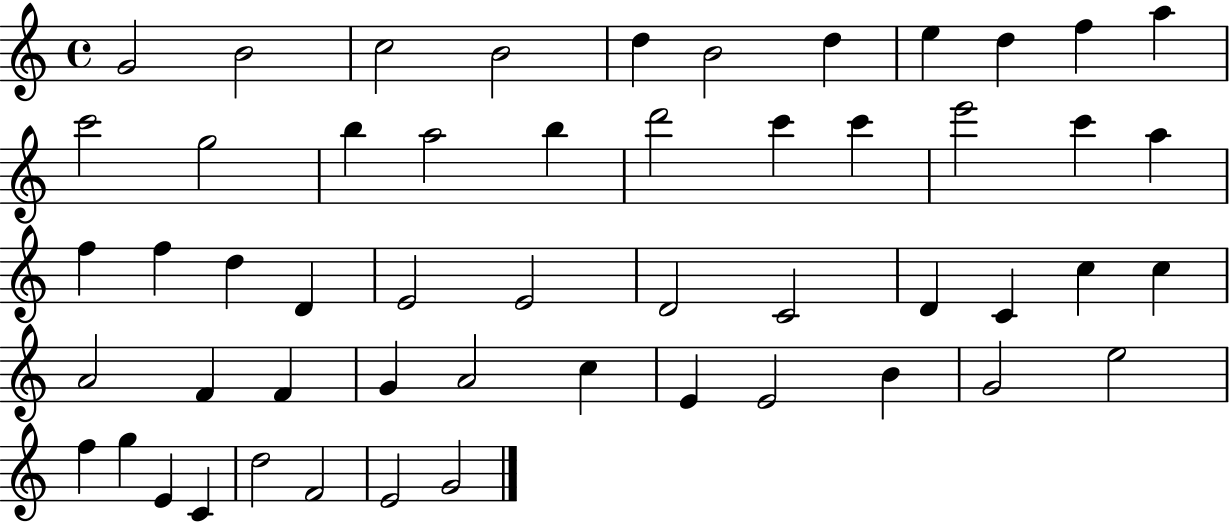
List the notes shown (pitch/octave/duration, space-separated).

G4/h B4/h C5/h B4/h D5/q B4/h D5/q E5/q D5/q F5/q A5/q C6/h G5/h B5/q A5/h B5/q D6/h C6/q C6/q E6/h C6/q A5/q F5/q F5/q D5/q D4/q E4/h E4/h D4/h C4/h D4/q C4/q C5/q C5/q A4/h F4/q F4/q G4/q A4/h C5/q E4/q E4/h B4/q G4/h E5/h F5/q G5/q E4/q C4/q D5/h F4/h E4/h G4/h